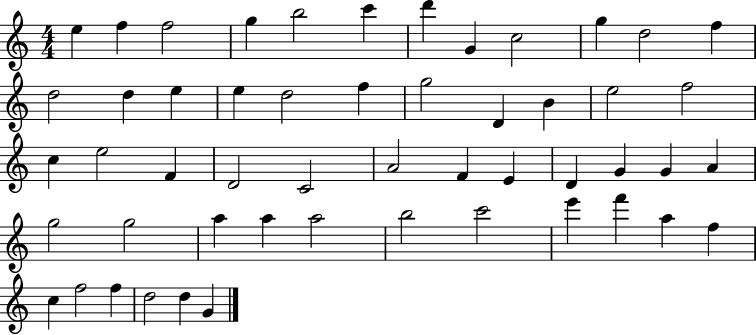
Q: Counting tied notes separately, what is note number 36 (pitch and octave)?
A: G5